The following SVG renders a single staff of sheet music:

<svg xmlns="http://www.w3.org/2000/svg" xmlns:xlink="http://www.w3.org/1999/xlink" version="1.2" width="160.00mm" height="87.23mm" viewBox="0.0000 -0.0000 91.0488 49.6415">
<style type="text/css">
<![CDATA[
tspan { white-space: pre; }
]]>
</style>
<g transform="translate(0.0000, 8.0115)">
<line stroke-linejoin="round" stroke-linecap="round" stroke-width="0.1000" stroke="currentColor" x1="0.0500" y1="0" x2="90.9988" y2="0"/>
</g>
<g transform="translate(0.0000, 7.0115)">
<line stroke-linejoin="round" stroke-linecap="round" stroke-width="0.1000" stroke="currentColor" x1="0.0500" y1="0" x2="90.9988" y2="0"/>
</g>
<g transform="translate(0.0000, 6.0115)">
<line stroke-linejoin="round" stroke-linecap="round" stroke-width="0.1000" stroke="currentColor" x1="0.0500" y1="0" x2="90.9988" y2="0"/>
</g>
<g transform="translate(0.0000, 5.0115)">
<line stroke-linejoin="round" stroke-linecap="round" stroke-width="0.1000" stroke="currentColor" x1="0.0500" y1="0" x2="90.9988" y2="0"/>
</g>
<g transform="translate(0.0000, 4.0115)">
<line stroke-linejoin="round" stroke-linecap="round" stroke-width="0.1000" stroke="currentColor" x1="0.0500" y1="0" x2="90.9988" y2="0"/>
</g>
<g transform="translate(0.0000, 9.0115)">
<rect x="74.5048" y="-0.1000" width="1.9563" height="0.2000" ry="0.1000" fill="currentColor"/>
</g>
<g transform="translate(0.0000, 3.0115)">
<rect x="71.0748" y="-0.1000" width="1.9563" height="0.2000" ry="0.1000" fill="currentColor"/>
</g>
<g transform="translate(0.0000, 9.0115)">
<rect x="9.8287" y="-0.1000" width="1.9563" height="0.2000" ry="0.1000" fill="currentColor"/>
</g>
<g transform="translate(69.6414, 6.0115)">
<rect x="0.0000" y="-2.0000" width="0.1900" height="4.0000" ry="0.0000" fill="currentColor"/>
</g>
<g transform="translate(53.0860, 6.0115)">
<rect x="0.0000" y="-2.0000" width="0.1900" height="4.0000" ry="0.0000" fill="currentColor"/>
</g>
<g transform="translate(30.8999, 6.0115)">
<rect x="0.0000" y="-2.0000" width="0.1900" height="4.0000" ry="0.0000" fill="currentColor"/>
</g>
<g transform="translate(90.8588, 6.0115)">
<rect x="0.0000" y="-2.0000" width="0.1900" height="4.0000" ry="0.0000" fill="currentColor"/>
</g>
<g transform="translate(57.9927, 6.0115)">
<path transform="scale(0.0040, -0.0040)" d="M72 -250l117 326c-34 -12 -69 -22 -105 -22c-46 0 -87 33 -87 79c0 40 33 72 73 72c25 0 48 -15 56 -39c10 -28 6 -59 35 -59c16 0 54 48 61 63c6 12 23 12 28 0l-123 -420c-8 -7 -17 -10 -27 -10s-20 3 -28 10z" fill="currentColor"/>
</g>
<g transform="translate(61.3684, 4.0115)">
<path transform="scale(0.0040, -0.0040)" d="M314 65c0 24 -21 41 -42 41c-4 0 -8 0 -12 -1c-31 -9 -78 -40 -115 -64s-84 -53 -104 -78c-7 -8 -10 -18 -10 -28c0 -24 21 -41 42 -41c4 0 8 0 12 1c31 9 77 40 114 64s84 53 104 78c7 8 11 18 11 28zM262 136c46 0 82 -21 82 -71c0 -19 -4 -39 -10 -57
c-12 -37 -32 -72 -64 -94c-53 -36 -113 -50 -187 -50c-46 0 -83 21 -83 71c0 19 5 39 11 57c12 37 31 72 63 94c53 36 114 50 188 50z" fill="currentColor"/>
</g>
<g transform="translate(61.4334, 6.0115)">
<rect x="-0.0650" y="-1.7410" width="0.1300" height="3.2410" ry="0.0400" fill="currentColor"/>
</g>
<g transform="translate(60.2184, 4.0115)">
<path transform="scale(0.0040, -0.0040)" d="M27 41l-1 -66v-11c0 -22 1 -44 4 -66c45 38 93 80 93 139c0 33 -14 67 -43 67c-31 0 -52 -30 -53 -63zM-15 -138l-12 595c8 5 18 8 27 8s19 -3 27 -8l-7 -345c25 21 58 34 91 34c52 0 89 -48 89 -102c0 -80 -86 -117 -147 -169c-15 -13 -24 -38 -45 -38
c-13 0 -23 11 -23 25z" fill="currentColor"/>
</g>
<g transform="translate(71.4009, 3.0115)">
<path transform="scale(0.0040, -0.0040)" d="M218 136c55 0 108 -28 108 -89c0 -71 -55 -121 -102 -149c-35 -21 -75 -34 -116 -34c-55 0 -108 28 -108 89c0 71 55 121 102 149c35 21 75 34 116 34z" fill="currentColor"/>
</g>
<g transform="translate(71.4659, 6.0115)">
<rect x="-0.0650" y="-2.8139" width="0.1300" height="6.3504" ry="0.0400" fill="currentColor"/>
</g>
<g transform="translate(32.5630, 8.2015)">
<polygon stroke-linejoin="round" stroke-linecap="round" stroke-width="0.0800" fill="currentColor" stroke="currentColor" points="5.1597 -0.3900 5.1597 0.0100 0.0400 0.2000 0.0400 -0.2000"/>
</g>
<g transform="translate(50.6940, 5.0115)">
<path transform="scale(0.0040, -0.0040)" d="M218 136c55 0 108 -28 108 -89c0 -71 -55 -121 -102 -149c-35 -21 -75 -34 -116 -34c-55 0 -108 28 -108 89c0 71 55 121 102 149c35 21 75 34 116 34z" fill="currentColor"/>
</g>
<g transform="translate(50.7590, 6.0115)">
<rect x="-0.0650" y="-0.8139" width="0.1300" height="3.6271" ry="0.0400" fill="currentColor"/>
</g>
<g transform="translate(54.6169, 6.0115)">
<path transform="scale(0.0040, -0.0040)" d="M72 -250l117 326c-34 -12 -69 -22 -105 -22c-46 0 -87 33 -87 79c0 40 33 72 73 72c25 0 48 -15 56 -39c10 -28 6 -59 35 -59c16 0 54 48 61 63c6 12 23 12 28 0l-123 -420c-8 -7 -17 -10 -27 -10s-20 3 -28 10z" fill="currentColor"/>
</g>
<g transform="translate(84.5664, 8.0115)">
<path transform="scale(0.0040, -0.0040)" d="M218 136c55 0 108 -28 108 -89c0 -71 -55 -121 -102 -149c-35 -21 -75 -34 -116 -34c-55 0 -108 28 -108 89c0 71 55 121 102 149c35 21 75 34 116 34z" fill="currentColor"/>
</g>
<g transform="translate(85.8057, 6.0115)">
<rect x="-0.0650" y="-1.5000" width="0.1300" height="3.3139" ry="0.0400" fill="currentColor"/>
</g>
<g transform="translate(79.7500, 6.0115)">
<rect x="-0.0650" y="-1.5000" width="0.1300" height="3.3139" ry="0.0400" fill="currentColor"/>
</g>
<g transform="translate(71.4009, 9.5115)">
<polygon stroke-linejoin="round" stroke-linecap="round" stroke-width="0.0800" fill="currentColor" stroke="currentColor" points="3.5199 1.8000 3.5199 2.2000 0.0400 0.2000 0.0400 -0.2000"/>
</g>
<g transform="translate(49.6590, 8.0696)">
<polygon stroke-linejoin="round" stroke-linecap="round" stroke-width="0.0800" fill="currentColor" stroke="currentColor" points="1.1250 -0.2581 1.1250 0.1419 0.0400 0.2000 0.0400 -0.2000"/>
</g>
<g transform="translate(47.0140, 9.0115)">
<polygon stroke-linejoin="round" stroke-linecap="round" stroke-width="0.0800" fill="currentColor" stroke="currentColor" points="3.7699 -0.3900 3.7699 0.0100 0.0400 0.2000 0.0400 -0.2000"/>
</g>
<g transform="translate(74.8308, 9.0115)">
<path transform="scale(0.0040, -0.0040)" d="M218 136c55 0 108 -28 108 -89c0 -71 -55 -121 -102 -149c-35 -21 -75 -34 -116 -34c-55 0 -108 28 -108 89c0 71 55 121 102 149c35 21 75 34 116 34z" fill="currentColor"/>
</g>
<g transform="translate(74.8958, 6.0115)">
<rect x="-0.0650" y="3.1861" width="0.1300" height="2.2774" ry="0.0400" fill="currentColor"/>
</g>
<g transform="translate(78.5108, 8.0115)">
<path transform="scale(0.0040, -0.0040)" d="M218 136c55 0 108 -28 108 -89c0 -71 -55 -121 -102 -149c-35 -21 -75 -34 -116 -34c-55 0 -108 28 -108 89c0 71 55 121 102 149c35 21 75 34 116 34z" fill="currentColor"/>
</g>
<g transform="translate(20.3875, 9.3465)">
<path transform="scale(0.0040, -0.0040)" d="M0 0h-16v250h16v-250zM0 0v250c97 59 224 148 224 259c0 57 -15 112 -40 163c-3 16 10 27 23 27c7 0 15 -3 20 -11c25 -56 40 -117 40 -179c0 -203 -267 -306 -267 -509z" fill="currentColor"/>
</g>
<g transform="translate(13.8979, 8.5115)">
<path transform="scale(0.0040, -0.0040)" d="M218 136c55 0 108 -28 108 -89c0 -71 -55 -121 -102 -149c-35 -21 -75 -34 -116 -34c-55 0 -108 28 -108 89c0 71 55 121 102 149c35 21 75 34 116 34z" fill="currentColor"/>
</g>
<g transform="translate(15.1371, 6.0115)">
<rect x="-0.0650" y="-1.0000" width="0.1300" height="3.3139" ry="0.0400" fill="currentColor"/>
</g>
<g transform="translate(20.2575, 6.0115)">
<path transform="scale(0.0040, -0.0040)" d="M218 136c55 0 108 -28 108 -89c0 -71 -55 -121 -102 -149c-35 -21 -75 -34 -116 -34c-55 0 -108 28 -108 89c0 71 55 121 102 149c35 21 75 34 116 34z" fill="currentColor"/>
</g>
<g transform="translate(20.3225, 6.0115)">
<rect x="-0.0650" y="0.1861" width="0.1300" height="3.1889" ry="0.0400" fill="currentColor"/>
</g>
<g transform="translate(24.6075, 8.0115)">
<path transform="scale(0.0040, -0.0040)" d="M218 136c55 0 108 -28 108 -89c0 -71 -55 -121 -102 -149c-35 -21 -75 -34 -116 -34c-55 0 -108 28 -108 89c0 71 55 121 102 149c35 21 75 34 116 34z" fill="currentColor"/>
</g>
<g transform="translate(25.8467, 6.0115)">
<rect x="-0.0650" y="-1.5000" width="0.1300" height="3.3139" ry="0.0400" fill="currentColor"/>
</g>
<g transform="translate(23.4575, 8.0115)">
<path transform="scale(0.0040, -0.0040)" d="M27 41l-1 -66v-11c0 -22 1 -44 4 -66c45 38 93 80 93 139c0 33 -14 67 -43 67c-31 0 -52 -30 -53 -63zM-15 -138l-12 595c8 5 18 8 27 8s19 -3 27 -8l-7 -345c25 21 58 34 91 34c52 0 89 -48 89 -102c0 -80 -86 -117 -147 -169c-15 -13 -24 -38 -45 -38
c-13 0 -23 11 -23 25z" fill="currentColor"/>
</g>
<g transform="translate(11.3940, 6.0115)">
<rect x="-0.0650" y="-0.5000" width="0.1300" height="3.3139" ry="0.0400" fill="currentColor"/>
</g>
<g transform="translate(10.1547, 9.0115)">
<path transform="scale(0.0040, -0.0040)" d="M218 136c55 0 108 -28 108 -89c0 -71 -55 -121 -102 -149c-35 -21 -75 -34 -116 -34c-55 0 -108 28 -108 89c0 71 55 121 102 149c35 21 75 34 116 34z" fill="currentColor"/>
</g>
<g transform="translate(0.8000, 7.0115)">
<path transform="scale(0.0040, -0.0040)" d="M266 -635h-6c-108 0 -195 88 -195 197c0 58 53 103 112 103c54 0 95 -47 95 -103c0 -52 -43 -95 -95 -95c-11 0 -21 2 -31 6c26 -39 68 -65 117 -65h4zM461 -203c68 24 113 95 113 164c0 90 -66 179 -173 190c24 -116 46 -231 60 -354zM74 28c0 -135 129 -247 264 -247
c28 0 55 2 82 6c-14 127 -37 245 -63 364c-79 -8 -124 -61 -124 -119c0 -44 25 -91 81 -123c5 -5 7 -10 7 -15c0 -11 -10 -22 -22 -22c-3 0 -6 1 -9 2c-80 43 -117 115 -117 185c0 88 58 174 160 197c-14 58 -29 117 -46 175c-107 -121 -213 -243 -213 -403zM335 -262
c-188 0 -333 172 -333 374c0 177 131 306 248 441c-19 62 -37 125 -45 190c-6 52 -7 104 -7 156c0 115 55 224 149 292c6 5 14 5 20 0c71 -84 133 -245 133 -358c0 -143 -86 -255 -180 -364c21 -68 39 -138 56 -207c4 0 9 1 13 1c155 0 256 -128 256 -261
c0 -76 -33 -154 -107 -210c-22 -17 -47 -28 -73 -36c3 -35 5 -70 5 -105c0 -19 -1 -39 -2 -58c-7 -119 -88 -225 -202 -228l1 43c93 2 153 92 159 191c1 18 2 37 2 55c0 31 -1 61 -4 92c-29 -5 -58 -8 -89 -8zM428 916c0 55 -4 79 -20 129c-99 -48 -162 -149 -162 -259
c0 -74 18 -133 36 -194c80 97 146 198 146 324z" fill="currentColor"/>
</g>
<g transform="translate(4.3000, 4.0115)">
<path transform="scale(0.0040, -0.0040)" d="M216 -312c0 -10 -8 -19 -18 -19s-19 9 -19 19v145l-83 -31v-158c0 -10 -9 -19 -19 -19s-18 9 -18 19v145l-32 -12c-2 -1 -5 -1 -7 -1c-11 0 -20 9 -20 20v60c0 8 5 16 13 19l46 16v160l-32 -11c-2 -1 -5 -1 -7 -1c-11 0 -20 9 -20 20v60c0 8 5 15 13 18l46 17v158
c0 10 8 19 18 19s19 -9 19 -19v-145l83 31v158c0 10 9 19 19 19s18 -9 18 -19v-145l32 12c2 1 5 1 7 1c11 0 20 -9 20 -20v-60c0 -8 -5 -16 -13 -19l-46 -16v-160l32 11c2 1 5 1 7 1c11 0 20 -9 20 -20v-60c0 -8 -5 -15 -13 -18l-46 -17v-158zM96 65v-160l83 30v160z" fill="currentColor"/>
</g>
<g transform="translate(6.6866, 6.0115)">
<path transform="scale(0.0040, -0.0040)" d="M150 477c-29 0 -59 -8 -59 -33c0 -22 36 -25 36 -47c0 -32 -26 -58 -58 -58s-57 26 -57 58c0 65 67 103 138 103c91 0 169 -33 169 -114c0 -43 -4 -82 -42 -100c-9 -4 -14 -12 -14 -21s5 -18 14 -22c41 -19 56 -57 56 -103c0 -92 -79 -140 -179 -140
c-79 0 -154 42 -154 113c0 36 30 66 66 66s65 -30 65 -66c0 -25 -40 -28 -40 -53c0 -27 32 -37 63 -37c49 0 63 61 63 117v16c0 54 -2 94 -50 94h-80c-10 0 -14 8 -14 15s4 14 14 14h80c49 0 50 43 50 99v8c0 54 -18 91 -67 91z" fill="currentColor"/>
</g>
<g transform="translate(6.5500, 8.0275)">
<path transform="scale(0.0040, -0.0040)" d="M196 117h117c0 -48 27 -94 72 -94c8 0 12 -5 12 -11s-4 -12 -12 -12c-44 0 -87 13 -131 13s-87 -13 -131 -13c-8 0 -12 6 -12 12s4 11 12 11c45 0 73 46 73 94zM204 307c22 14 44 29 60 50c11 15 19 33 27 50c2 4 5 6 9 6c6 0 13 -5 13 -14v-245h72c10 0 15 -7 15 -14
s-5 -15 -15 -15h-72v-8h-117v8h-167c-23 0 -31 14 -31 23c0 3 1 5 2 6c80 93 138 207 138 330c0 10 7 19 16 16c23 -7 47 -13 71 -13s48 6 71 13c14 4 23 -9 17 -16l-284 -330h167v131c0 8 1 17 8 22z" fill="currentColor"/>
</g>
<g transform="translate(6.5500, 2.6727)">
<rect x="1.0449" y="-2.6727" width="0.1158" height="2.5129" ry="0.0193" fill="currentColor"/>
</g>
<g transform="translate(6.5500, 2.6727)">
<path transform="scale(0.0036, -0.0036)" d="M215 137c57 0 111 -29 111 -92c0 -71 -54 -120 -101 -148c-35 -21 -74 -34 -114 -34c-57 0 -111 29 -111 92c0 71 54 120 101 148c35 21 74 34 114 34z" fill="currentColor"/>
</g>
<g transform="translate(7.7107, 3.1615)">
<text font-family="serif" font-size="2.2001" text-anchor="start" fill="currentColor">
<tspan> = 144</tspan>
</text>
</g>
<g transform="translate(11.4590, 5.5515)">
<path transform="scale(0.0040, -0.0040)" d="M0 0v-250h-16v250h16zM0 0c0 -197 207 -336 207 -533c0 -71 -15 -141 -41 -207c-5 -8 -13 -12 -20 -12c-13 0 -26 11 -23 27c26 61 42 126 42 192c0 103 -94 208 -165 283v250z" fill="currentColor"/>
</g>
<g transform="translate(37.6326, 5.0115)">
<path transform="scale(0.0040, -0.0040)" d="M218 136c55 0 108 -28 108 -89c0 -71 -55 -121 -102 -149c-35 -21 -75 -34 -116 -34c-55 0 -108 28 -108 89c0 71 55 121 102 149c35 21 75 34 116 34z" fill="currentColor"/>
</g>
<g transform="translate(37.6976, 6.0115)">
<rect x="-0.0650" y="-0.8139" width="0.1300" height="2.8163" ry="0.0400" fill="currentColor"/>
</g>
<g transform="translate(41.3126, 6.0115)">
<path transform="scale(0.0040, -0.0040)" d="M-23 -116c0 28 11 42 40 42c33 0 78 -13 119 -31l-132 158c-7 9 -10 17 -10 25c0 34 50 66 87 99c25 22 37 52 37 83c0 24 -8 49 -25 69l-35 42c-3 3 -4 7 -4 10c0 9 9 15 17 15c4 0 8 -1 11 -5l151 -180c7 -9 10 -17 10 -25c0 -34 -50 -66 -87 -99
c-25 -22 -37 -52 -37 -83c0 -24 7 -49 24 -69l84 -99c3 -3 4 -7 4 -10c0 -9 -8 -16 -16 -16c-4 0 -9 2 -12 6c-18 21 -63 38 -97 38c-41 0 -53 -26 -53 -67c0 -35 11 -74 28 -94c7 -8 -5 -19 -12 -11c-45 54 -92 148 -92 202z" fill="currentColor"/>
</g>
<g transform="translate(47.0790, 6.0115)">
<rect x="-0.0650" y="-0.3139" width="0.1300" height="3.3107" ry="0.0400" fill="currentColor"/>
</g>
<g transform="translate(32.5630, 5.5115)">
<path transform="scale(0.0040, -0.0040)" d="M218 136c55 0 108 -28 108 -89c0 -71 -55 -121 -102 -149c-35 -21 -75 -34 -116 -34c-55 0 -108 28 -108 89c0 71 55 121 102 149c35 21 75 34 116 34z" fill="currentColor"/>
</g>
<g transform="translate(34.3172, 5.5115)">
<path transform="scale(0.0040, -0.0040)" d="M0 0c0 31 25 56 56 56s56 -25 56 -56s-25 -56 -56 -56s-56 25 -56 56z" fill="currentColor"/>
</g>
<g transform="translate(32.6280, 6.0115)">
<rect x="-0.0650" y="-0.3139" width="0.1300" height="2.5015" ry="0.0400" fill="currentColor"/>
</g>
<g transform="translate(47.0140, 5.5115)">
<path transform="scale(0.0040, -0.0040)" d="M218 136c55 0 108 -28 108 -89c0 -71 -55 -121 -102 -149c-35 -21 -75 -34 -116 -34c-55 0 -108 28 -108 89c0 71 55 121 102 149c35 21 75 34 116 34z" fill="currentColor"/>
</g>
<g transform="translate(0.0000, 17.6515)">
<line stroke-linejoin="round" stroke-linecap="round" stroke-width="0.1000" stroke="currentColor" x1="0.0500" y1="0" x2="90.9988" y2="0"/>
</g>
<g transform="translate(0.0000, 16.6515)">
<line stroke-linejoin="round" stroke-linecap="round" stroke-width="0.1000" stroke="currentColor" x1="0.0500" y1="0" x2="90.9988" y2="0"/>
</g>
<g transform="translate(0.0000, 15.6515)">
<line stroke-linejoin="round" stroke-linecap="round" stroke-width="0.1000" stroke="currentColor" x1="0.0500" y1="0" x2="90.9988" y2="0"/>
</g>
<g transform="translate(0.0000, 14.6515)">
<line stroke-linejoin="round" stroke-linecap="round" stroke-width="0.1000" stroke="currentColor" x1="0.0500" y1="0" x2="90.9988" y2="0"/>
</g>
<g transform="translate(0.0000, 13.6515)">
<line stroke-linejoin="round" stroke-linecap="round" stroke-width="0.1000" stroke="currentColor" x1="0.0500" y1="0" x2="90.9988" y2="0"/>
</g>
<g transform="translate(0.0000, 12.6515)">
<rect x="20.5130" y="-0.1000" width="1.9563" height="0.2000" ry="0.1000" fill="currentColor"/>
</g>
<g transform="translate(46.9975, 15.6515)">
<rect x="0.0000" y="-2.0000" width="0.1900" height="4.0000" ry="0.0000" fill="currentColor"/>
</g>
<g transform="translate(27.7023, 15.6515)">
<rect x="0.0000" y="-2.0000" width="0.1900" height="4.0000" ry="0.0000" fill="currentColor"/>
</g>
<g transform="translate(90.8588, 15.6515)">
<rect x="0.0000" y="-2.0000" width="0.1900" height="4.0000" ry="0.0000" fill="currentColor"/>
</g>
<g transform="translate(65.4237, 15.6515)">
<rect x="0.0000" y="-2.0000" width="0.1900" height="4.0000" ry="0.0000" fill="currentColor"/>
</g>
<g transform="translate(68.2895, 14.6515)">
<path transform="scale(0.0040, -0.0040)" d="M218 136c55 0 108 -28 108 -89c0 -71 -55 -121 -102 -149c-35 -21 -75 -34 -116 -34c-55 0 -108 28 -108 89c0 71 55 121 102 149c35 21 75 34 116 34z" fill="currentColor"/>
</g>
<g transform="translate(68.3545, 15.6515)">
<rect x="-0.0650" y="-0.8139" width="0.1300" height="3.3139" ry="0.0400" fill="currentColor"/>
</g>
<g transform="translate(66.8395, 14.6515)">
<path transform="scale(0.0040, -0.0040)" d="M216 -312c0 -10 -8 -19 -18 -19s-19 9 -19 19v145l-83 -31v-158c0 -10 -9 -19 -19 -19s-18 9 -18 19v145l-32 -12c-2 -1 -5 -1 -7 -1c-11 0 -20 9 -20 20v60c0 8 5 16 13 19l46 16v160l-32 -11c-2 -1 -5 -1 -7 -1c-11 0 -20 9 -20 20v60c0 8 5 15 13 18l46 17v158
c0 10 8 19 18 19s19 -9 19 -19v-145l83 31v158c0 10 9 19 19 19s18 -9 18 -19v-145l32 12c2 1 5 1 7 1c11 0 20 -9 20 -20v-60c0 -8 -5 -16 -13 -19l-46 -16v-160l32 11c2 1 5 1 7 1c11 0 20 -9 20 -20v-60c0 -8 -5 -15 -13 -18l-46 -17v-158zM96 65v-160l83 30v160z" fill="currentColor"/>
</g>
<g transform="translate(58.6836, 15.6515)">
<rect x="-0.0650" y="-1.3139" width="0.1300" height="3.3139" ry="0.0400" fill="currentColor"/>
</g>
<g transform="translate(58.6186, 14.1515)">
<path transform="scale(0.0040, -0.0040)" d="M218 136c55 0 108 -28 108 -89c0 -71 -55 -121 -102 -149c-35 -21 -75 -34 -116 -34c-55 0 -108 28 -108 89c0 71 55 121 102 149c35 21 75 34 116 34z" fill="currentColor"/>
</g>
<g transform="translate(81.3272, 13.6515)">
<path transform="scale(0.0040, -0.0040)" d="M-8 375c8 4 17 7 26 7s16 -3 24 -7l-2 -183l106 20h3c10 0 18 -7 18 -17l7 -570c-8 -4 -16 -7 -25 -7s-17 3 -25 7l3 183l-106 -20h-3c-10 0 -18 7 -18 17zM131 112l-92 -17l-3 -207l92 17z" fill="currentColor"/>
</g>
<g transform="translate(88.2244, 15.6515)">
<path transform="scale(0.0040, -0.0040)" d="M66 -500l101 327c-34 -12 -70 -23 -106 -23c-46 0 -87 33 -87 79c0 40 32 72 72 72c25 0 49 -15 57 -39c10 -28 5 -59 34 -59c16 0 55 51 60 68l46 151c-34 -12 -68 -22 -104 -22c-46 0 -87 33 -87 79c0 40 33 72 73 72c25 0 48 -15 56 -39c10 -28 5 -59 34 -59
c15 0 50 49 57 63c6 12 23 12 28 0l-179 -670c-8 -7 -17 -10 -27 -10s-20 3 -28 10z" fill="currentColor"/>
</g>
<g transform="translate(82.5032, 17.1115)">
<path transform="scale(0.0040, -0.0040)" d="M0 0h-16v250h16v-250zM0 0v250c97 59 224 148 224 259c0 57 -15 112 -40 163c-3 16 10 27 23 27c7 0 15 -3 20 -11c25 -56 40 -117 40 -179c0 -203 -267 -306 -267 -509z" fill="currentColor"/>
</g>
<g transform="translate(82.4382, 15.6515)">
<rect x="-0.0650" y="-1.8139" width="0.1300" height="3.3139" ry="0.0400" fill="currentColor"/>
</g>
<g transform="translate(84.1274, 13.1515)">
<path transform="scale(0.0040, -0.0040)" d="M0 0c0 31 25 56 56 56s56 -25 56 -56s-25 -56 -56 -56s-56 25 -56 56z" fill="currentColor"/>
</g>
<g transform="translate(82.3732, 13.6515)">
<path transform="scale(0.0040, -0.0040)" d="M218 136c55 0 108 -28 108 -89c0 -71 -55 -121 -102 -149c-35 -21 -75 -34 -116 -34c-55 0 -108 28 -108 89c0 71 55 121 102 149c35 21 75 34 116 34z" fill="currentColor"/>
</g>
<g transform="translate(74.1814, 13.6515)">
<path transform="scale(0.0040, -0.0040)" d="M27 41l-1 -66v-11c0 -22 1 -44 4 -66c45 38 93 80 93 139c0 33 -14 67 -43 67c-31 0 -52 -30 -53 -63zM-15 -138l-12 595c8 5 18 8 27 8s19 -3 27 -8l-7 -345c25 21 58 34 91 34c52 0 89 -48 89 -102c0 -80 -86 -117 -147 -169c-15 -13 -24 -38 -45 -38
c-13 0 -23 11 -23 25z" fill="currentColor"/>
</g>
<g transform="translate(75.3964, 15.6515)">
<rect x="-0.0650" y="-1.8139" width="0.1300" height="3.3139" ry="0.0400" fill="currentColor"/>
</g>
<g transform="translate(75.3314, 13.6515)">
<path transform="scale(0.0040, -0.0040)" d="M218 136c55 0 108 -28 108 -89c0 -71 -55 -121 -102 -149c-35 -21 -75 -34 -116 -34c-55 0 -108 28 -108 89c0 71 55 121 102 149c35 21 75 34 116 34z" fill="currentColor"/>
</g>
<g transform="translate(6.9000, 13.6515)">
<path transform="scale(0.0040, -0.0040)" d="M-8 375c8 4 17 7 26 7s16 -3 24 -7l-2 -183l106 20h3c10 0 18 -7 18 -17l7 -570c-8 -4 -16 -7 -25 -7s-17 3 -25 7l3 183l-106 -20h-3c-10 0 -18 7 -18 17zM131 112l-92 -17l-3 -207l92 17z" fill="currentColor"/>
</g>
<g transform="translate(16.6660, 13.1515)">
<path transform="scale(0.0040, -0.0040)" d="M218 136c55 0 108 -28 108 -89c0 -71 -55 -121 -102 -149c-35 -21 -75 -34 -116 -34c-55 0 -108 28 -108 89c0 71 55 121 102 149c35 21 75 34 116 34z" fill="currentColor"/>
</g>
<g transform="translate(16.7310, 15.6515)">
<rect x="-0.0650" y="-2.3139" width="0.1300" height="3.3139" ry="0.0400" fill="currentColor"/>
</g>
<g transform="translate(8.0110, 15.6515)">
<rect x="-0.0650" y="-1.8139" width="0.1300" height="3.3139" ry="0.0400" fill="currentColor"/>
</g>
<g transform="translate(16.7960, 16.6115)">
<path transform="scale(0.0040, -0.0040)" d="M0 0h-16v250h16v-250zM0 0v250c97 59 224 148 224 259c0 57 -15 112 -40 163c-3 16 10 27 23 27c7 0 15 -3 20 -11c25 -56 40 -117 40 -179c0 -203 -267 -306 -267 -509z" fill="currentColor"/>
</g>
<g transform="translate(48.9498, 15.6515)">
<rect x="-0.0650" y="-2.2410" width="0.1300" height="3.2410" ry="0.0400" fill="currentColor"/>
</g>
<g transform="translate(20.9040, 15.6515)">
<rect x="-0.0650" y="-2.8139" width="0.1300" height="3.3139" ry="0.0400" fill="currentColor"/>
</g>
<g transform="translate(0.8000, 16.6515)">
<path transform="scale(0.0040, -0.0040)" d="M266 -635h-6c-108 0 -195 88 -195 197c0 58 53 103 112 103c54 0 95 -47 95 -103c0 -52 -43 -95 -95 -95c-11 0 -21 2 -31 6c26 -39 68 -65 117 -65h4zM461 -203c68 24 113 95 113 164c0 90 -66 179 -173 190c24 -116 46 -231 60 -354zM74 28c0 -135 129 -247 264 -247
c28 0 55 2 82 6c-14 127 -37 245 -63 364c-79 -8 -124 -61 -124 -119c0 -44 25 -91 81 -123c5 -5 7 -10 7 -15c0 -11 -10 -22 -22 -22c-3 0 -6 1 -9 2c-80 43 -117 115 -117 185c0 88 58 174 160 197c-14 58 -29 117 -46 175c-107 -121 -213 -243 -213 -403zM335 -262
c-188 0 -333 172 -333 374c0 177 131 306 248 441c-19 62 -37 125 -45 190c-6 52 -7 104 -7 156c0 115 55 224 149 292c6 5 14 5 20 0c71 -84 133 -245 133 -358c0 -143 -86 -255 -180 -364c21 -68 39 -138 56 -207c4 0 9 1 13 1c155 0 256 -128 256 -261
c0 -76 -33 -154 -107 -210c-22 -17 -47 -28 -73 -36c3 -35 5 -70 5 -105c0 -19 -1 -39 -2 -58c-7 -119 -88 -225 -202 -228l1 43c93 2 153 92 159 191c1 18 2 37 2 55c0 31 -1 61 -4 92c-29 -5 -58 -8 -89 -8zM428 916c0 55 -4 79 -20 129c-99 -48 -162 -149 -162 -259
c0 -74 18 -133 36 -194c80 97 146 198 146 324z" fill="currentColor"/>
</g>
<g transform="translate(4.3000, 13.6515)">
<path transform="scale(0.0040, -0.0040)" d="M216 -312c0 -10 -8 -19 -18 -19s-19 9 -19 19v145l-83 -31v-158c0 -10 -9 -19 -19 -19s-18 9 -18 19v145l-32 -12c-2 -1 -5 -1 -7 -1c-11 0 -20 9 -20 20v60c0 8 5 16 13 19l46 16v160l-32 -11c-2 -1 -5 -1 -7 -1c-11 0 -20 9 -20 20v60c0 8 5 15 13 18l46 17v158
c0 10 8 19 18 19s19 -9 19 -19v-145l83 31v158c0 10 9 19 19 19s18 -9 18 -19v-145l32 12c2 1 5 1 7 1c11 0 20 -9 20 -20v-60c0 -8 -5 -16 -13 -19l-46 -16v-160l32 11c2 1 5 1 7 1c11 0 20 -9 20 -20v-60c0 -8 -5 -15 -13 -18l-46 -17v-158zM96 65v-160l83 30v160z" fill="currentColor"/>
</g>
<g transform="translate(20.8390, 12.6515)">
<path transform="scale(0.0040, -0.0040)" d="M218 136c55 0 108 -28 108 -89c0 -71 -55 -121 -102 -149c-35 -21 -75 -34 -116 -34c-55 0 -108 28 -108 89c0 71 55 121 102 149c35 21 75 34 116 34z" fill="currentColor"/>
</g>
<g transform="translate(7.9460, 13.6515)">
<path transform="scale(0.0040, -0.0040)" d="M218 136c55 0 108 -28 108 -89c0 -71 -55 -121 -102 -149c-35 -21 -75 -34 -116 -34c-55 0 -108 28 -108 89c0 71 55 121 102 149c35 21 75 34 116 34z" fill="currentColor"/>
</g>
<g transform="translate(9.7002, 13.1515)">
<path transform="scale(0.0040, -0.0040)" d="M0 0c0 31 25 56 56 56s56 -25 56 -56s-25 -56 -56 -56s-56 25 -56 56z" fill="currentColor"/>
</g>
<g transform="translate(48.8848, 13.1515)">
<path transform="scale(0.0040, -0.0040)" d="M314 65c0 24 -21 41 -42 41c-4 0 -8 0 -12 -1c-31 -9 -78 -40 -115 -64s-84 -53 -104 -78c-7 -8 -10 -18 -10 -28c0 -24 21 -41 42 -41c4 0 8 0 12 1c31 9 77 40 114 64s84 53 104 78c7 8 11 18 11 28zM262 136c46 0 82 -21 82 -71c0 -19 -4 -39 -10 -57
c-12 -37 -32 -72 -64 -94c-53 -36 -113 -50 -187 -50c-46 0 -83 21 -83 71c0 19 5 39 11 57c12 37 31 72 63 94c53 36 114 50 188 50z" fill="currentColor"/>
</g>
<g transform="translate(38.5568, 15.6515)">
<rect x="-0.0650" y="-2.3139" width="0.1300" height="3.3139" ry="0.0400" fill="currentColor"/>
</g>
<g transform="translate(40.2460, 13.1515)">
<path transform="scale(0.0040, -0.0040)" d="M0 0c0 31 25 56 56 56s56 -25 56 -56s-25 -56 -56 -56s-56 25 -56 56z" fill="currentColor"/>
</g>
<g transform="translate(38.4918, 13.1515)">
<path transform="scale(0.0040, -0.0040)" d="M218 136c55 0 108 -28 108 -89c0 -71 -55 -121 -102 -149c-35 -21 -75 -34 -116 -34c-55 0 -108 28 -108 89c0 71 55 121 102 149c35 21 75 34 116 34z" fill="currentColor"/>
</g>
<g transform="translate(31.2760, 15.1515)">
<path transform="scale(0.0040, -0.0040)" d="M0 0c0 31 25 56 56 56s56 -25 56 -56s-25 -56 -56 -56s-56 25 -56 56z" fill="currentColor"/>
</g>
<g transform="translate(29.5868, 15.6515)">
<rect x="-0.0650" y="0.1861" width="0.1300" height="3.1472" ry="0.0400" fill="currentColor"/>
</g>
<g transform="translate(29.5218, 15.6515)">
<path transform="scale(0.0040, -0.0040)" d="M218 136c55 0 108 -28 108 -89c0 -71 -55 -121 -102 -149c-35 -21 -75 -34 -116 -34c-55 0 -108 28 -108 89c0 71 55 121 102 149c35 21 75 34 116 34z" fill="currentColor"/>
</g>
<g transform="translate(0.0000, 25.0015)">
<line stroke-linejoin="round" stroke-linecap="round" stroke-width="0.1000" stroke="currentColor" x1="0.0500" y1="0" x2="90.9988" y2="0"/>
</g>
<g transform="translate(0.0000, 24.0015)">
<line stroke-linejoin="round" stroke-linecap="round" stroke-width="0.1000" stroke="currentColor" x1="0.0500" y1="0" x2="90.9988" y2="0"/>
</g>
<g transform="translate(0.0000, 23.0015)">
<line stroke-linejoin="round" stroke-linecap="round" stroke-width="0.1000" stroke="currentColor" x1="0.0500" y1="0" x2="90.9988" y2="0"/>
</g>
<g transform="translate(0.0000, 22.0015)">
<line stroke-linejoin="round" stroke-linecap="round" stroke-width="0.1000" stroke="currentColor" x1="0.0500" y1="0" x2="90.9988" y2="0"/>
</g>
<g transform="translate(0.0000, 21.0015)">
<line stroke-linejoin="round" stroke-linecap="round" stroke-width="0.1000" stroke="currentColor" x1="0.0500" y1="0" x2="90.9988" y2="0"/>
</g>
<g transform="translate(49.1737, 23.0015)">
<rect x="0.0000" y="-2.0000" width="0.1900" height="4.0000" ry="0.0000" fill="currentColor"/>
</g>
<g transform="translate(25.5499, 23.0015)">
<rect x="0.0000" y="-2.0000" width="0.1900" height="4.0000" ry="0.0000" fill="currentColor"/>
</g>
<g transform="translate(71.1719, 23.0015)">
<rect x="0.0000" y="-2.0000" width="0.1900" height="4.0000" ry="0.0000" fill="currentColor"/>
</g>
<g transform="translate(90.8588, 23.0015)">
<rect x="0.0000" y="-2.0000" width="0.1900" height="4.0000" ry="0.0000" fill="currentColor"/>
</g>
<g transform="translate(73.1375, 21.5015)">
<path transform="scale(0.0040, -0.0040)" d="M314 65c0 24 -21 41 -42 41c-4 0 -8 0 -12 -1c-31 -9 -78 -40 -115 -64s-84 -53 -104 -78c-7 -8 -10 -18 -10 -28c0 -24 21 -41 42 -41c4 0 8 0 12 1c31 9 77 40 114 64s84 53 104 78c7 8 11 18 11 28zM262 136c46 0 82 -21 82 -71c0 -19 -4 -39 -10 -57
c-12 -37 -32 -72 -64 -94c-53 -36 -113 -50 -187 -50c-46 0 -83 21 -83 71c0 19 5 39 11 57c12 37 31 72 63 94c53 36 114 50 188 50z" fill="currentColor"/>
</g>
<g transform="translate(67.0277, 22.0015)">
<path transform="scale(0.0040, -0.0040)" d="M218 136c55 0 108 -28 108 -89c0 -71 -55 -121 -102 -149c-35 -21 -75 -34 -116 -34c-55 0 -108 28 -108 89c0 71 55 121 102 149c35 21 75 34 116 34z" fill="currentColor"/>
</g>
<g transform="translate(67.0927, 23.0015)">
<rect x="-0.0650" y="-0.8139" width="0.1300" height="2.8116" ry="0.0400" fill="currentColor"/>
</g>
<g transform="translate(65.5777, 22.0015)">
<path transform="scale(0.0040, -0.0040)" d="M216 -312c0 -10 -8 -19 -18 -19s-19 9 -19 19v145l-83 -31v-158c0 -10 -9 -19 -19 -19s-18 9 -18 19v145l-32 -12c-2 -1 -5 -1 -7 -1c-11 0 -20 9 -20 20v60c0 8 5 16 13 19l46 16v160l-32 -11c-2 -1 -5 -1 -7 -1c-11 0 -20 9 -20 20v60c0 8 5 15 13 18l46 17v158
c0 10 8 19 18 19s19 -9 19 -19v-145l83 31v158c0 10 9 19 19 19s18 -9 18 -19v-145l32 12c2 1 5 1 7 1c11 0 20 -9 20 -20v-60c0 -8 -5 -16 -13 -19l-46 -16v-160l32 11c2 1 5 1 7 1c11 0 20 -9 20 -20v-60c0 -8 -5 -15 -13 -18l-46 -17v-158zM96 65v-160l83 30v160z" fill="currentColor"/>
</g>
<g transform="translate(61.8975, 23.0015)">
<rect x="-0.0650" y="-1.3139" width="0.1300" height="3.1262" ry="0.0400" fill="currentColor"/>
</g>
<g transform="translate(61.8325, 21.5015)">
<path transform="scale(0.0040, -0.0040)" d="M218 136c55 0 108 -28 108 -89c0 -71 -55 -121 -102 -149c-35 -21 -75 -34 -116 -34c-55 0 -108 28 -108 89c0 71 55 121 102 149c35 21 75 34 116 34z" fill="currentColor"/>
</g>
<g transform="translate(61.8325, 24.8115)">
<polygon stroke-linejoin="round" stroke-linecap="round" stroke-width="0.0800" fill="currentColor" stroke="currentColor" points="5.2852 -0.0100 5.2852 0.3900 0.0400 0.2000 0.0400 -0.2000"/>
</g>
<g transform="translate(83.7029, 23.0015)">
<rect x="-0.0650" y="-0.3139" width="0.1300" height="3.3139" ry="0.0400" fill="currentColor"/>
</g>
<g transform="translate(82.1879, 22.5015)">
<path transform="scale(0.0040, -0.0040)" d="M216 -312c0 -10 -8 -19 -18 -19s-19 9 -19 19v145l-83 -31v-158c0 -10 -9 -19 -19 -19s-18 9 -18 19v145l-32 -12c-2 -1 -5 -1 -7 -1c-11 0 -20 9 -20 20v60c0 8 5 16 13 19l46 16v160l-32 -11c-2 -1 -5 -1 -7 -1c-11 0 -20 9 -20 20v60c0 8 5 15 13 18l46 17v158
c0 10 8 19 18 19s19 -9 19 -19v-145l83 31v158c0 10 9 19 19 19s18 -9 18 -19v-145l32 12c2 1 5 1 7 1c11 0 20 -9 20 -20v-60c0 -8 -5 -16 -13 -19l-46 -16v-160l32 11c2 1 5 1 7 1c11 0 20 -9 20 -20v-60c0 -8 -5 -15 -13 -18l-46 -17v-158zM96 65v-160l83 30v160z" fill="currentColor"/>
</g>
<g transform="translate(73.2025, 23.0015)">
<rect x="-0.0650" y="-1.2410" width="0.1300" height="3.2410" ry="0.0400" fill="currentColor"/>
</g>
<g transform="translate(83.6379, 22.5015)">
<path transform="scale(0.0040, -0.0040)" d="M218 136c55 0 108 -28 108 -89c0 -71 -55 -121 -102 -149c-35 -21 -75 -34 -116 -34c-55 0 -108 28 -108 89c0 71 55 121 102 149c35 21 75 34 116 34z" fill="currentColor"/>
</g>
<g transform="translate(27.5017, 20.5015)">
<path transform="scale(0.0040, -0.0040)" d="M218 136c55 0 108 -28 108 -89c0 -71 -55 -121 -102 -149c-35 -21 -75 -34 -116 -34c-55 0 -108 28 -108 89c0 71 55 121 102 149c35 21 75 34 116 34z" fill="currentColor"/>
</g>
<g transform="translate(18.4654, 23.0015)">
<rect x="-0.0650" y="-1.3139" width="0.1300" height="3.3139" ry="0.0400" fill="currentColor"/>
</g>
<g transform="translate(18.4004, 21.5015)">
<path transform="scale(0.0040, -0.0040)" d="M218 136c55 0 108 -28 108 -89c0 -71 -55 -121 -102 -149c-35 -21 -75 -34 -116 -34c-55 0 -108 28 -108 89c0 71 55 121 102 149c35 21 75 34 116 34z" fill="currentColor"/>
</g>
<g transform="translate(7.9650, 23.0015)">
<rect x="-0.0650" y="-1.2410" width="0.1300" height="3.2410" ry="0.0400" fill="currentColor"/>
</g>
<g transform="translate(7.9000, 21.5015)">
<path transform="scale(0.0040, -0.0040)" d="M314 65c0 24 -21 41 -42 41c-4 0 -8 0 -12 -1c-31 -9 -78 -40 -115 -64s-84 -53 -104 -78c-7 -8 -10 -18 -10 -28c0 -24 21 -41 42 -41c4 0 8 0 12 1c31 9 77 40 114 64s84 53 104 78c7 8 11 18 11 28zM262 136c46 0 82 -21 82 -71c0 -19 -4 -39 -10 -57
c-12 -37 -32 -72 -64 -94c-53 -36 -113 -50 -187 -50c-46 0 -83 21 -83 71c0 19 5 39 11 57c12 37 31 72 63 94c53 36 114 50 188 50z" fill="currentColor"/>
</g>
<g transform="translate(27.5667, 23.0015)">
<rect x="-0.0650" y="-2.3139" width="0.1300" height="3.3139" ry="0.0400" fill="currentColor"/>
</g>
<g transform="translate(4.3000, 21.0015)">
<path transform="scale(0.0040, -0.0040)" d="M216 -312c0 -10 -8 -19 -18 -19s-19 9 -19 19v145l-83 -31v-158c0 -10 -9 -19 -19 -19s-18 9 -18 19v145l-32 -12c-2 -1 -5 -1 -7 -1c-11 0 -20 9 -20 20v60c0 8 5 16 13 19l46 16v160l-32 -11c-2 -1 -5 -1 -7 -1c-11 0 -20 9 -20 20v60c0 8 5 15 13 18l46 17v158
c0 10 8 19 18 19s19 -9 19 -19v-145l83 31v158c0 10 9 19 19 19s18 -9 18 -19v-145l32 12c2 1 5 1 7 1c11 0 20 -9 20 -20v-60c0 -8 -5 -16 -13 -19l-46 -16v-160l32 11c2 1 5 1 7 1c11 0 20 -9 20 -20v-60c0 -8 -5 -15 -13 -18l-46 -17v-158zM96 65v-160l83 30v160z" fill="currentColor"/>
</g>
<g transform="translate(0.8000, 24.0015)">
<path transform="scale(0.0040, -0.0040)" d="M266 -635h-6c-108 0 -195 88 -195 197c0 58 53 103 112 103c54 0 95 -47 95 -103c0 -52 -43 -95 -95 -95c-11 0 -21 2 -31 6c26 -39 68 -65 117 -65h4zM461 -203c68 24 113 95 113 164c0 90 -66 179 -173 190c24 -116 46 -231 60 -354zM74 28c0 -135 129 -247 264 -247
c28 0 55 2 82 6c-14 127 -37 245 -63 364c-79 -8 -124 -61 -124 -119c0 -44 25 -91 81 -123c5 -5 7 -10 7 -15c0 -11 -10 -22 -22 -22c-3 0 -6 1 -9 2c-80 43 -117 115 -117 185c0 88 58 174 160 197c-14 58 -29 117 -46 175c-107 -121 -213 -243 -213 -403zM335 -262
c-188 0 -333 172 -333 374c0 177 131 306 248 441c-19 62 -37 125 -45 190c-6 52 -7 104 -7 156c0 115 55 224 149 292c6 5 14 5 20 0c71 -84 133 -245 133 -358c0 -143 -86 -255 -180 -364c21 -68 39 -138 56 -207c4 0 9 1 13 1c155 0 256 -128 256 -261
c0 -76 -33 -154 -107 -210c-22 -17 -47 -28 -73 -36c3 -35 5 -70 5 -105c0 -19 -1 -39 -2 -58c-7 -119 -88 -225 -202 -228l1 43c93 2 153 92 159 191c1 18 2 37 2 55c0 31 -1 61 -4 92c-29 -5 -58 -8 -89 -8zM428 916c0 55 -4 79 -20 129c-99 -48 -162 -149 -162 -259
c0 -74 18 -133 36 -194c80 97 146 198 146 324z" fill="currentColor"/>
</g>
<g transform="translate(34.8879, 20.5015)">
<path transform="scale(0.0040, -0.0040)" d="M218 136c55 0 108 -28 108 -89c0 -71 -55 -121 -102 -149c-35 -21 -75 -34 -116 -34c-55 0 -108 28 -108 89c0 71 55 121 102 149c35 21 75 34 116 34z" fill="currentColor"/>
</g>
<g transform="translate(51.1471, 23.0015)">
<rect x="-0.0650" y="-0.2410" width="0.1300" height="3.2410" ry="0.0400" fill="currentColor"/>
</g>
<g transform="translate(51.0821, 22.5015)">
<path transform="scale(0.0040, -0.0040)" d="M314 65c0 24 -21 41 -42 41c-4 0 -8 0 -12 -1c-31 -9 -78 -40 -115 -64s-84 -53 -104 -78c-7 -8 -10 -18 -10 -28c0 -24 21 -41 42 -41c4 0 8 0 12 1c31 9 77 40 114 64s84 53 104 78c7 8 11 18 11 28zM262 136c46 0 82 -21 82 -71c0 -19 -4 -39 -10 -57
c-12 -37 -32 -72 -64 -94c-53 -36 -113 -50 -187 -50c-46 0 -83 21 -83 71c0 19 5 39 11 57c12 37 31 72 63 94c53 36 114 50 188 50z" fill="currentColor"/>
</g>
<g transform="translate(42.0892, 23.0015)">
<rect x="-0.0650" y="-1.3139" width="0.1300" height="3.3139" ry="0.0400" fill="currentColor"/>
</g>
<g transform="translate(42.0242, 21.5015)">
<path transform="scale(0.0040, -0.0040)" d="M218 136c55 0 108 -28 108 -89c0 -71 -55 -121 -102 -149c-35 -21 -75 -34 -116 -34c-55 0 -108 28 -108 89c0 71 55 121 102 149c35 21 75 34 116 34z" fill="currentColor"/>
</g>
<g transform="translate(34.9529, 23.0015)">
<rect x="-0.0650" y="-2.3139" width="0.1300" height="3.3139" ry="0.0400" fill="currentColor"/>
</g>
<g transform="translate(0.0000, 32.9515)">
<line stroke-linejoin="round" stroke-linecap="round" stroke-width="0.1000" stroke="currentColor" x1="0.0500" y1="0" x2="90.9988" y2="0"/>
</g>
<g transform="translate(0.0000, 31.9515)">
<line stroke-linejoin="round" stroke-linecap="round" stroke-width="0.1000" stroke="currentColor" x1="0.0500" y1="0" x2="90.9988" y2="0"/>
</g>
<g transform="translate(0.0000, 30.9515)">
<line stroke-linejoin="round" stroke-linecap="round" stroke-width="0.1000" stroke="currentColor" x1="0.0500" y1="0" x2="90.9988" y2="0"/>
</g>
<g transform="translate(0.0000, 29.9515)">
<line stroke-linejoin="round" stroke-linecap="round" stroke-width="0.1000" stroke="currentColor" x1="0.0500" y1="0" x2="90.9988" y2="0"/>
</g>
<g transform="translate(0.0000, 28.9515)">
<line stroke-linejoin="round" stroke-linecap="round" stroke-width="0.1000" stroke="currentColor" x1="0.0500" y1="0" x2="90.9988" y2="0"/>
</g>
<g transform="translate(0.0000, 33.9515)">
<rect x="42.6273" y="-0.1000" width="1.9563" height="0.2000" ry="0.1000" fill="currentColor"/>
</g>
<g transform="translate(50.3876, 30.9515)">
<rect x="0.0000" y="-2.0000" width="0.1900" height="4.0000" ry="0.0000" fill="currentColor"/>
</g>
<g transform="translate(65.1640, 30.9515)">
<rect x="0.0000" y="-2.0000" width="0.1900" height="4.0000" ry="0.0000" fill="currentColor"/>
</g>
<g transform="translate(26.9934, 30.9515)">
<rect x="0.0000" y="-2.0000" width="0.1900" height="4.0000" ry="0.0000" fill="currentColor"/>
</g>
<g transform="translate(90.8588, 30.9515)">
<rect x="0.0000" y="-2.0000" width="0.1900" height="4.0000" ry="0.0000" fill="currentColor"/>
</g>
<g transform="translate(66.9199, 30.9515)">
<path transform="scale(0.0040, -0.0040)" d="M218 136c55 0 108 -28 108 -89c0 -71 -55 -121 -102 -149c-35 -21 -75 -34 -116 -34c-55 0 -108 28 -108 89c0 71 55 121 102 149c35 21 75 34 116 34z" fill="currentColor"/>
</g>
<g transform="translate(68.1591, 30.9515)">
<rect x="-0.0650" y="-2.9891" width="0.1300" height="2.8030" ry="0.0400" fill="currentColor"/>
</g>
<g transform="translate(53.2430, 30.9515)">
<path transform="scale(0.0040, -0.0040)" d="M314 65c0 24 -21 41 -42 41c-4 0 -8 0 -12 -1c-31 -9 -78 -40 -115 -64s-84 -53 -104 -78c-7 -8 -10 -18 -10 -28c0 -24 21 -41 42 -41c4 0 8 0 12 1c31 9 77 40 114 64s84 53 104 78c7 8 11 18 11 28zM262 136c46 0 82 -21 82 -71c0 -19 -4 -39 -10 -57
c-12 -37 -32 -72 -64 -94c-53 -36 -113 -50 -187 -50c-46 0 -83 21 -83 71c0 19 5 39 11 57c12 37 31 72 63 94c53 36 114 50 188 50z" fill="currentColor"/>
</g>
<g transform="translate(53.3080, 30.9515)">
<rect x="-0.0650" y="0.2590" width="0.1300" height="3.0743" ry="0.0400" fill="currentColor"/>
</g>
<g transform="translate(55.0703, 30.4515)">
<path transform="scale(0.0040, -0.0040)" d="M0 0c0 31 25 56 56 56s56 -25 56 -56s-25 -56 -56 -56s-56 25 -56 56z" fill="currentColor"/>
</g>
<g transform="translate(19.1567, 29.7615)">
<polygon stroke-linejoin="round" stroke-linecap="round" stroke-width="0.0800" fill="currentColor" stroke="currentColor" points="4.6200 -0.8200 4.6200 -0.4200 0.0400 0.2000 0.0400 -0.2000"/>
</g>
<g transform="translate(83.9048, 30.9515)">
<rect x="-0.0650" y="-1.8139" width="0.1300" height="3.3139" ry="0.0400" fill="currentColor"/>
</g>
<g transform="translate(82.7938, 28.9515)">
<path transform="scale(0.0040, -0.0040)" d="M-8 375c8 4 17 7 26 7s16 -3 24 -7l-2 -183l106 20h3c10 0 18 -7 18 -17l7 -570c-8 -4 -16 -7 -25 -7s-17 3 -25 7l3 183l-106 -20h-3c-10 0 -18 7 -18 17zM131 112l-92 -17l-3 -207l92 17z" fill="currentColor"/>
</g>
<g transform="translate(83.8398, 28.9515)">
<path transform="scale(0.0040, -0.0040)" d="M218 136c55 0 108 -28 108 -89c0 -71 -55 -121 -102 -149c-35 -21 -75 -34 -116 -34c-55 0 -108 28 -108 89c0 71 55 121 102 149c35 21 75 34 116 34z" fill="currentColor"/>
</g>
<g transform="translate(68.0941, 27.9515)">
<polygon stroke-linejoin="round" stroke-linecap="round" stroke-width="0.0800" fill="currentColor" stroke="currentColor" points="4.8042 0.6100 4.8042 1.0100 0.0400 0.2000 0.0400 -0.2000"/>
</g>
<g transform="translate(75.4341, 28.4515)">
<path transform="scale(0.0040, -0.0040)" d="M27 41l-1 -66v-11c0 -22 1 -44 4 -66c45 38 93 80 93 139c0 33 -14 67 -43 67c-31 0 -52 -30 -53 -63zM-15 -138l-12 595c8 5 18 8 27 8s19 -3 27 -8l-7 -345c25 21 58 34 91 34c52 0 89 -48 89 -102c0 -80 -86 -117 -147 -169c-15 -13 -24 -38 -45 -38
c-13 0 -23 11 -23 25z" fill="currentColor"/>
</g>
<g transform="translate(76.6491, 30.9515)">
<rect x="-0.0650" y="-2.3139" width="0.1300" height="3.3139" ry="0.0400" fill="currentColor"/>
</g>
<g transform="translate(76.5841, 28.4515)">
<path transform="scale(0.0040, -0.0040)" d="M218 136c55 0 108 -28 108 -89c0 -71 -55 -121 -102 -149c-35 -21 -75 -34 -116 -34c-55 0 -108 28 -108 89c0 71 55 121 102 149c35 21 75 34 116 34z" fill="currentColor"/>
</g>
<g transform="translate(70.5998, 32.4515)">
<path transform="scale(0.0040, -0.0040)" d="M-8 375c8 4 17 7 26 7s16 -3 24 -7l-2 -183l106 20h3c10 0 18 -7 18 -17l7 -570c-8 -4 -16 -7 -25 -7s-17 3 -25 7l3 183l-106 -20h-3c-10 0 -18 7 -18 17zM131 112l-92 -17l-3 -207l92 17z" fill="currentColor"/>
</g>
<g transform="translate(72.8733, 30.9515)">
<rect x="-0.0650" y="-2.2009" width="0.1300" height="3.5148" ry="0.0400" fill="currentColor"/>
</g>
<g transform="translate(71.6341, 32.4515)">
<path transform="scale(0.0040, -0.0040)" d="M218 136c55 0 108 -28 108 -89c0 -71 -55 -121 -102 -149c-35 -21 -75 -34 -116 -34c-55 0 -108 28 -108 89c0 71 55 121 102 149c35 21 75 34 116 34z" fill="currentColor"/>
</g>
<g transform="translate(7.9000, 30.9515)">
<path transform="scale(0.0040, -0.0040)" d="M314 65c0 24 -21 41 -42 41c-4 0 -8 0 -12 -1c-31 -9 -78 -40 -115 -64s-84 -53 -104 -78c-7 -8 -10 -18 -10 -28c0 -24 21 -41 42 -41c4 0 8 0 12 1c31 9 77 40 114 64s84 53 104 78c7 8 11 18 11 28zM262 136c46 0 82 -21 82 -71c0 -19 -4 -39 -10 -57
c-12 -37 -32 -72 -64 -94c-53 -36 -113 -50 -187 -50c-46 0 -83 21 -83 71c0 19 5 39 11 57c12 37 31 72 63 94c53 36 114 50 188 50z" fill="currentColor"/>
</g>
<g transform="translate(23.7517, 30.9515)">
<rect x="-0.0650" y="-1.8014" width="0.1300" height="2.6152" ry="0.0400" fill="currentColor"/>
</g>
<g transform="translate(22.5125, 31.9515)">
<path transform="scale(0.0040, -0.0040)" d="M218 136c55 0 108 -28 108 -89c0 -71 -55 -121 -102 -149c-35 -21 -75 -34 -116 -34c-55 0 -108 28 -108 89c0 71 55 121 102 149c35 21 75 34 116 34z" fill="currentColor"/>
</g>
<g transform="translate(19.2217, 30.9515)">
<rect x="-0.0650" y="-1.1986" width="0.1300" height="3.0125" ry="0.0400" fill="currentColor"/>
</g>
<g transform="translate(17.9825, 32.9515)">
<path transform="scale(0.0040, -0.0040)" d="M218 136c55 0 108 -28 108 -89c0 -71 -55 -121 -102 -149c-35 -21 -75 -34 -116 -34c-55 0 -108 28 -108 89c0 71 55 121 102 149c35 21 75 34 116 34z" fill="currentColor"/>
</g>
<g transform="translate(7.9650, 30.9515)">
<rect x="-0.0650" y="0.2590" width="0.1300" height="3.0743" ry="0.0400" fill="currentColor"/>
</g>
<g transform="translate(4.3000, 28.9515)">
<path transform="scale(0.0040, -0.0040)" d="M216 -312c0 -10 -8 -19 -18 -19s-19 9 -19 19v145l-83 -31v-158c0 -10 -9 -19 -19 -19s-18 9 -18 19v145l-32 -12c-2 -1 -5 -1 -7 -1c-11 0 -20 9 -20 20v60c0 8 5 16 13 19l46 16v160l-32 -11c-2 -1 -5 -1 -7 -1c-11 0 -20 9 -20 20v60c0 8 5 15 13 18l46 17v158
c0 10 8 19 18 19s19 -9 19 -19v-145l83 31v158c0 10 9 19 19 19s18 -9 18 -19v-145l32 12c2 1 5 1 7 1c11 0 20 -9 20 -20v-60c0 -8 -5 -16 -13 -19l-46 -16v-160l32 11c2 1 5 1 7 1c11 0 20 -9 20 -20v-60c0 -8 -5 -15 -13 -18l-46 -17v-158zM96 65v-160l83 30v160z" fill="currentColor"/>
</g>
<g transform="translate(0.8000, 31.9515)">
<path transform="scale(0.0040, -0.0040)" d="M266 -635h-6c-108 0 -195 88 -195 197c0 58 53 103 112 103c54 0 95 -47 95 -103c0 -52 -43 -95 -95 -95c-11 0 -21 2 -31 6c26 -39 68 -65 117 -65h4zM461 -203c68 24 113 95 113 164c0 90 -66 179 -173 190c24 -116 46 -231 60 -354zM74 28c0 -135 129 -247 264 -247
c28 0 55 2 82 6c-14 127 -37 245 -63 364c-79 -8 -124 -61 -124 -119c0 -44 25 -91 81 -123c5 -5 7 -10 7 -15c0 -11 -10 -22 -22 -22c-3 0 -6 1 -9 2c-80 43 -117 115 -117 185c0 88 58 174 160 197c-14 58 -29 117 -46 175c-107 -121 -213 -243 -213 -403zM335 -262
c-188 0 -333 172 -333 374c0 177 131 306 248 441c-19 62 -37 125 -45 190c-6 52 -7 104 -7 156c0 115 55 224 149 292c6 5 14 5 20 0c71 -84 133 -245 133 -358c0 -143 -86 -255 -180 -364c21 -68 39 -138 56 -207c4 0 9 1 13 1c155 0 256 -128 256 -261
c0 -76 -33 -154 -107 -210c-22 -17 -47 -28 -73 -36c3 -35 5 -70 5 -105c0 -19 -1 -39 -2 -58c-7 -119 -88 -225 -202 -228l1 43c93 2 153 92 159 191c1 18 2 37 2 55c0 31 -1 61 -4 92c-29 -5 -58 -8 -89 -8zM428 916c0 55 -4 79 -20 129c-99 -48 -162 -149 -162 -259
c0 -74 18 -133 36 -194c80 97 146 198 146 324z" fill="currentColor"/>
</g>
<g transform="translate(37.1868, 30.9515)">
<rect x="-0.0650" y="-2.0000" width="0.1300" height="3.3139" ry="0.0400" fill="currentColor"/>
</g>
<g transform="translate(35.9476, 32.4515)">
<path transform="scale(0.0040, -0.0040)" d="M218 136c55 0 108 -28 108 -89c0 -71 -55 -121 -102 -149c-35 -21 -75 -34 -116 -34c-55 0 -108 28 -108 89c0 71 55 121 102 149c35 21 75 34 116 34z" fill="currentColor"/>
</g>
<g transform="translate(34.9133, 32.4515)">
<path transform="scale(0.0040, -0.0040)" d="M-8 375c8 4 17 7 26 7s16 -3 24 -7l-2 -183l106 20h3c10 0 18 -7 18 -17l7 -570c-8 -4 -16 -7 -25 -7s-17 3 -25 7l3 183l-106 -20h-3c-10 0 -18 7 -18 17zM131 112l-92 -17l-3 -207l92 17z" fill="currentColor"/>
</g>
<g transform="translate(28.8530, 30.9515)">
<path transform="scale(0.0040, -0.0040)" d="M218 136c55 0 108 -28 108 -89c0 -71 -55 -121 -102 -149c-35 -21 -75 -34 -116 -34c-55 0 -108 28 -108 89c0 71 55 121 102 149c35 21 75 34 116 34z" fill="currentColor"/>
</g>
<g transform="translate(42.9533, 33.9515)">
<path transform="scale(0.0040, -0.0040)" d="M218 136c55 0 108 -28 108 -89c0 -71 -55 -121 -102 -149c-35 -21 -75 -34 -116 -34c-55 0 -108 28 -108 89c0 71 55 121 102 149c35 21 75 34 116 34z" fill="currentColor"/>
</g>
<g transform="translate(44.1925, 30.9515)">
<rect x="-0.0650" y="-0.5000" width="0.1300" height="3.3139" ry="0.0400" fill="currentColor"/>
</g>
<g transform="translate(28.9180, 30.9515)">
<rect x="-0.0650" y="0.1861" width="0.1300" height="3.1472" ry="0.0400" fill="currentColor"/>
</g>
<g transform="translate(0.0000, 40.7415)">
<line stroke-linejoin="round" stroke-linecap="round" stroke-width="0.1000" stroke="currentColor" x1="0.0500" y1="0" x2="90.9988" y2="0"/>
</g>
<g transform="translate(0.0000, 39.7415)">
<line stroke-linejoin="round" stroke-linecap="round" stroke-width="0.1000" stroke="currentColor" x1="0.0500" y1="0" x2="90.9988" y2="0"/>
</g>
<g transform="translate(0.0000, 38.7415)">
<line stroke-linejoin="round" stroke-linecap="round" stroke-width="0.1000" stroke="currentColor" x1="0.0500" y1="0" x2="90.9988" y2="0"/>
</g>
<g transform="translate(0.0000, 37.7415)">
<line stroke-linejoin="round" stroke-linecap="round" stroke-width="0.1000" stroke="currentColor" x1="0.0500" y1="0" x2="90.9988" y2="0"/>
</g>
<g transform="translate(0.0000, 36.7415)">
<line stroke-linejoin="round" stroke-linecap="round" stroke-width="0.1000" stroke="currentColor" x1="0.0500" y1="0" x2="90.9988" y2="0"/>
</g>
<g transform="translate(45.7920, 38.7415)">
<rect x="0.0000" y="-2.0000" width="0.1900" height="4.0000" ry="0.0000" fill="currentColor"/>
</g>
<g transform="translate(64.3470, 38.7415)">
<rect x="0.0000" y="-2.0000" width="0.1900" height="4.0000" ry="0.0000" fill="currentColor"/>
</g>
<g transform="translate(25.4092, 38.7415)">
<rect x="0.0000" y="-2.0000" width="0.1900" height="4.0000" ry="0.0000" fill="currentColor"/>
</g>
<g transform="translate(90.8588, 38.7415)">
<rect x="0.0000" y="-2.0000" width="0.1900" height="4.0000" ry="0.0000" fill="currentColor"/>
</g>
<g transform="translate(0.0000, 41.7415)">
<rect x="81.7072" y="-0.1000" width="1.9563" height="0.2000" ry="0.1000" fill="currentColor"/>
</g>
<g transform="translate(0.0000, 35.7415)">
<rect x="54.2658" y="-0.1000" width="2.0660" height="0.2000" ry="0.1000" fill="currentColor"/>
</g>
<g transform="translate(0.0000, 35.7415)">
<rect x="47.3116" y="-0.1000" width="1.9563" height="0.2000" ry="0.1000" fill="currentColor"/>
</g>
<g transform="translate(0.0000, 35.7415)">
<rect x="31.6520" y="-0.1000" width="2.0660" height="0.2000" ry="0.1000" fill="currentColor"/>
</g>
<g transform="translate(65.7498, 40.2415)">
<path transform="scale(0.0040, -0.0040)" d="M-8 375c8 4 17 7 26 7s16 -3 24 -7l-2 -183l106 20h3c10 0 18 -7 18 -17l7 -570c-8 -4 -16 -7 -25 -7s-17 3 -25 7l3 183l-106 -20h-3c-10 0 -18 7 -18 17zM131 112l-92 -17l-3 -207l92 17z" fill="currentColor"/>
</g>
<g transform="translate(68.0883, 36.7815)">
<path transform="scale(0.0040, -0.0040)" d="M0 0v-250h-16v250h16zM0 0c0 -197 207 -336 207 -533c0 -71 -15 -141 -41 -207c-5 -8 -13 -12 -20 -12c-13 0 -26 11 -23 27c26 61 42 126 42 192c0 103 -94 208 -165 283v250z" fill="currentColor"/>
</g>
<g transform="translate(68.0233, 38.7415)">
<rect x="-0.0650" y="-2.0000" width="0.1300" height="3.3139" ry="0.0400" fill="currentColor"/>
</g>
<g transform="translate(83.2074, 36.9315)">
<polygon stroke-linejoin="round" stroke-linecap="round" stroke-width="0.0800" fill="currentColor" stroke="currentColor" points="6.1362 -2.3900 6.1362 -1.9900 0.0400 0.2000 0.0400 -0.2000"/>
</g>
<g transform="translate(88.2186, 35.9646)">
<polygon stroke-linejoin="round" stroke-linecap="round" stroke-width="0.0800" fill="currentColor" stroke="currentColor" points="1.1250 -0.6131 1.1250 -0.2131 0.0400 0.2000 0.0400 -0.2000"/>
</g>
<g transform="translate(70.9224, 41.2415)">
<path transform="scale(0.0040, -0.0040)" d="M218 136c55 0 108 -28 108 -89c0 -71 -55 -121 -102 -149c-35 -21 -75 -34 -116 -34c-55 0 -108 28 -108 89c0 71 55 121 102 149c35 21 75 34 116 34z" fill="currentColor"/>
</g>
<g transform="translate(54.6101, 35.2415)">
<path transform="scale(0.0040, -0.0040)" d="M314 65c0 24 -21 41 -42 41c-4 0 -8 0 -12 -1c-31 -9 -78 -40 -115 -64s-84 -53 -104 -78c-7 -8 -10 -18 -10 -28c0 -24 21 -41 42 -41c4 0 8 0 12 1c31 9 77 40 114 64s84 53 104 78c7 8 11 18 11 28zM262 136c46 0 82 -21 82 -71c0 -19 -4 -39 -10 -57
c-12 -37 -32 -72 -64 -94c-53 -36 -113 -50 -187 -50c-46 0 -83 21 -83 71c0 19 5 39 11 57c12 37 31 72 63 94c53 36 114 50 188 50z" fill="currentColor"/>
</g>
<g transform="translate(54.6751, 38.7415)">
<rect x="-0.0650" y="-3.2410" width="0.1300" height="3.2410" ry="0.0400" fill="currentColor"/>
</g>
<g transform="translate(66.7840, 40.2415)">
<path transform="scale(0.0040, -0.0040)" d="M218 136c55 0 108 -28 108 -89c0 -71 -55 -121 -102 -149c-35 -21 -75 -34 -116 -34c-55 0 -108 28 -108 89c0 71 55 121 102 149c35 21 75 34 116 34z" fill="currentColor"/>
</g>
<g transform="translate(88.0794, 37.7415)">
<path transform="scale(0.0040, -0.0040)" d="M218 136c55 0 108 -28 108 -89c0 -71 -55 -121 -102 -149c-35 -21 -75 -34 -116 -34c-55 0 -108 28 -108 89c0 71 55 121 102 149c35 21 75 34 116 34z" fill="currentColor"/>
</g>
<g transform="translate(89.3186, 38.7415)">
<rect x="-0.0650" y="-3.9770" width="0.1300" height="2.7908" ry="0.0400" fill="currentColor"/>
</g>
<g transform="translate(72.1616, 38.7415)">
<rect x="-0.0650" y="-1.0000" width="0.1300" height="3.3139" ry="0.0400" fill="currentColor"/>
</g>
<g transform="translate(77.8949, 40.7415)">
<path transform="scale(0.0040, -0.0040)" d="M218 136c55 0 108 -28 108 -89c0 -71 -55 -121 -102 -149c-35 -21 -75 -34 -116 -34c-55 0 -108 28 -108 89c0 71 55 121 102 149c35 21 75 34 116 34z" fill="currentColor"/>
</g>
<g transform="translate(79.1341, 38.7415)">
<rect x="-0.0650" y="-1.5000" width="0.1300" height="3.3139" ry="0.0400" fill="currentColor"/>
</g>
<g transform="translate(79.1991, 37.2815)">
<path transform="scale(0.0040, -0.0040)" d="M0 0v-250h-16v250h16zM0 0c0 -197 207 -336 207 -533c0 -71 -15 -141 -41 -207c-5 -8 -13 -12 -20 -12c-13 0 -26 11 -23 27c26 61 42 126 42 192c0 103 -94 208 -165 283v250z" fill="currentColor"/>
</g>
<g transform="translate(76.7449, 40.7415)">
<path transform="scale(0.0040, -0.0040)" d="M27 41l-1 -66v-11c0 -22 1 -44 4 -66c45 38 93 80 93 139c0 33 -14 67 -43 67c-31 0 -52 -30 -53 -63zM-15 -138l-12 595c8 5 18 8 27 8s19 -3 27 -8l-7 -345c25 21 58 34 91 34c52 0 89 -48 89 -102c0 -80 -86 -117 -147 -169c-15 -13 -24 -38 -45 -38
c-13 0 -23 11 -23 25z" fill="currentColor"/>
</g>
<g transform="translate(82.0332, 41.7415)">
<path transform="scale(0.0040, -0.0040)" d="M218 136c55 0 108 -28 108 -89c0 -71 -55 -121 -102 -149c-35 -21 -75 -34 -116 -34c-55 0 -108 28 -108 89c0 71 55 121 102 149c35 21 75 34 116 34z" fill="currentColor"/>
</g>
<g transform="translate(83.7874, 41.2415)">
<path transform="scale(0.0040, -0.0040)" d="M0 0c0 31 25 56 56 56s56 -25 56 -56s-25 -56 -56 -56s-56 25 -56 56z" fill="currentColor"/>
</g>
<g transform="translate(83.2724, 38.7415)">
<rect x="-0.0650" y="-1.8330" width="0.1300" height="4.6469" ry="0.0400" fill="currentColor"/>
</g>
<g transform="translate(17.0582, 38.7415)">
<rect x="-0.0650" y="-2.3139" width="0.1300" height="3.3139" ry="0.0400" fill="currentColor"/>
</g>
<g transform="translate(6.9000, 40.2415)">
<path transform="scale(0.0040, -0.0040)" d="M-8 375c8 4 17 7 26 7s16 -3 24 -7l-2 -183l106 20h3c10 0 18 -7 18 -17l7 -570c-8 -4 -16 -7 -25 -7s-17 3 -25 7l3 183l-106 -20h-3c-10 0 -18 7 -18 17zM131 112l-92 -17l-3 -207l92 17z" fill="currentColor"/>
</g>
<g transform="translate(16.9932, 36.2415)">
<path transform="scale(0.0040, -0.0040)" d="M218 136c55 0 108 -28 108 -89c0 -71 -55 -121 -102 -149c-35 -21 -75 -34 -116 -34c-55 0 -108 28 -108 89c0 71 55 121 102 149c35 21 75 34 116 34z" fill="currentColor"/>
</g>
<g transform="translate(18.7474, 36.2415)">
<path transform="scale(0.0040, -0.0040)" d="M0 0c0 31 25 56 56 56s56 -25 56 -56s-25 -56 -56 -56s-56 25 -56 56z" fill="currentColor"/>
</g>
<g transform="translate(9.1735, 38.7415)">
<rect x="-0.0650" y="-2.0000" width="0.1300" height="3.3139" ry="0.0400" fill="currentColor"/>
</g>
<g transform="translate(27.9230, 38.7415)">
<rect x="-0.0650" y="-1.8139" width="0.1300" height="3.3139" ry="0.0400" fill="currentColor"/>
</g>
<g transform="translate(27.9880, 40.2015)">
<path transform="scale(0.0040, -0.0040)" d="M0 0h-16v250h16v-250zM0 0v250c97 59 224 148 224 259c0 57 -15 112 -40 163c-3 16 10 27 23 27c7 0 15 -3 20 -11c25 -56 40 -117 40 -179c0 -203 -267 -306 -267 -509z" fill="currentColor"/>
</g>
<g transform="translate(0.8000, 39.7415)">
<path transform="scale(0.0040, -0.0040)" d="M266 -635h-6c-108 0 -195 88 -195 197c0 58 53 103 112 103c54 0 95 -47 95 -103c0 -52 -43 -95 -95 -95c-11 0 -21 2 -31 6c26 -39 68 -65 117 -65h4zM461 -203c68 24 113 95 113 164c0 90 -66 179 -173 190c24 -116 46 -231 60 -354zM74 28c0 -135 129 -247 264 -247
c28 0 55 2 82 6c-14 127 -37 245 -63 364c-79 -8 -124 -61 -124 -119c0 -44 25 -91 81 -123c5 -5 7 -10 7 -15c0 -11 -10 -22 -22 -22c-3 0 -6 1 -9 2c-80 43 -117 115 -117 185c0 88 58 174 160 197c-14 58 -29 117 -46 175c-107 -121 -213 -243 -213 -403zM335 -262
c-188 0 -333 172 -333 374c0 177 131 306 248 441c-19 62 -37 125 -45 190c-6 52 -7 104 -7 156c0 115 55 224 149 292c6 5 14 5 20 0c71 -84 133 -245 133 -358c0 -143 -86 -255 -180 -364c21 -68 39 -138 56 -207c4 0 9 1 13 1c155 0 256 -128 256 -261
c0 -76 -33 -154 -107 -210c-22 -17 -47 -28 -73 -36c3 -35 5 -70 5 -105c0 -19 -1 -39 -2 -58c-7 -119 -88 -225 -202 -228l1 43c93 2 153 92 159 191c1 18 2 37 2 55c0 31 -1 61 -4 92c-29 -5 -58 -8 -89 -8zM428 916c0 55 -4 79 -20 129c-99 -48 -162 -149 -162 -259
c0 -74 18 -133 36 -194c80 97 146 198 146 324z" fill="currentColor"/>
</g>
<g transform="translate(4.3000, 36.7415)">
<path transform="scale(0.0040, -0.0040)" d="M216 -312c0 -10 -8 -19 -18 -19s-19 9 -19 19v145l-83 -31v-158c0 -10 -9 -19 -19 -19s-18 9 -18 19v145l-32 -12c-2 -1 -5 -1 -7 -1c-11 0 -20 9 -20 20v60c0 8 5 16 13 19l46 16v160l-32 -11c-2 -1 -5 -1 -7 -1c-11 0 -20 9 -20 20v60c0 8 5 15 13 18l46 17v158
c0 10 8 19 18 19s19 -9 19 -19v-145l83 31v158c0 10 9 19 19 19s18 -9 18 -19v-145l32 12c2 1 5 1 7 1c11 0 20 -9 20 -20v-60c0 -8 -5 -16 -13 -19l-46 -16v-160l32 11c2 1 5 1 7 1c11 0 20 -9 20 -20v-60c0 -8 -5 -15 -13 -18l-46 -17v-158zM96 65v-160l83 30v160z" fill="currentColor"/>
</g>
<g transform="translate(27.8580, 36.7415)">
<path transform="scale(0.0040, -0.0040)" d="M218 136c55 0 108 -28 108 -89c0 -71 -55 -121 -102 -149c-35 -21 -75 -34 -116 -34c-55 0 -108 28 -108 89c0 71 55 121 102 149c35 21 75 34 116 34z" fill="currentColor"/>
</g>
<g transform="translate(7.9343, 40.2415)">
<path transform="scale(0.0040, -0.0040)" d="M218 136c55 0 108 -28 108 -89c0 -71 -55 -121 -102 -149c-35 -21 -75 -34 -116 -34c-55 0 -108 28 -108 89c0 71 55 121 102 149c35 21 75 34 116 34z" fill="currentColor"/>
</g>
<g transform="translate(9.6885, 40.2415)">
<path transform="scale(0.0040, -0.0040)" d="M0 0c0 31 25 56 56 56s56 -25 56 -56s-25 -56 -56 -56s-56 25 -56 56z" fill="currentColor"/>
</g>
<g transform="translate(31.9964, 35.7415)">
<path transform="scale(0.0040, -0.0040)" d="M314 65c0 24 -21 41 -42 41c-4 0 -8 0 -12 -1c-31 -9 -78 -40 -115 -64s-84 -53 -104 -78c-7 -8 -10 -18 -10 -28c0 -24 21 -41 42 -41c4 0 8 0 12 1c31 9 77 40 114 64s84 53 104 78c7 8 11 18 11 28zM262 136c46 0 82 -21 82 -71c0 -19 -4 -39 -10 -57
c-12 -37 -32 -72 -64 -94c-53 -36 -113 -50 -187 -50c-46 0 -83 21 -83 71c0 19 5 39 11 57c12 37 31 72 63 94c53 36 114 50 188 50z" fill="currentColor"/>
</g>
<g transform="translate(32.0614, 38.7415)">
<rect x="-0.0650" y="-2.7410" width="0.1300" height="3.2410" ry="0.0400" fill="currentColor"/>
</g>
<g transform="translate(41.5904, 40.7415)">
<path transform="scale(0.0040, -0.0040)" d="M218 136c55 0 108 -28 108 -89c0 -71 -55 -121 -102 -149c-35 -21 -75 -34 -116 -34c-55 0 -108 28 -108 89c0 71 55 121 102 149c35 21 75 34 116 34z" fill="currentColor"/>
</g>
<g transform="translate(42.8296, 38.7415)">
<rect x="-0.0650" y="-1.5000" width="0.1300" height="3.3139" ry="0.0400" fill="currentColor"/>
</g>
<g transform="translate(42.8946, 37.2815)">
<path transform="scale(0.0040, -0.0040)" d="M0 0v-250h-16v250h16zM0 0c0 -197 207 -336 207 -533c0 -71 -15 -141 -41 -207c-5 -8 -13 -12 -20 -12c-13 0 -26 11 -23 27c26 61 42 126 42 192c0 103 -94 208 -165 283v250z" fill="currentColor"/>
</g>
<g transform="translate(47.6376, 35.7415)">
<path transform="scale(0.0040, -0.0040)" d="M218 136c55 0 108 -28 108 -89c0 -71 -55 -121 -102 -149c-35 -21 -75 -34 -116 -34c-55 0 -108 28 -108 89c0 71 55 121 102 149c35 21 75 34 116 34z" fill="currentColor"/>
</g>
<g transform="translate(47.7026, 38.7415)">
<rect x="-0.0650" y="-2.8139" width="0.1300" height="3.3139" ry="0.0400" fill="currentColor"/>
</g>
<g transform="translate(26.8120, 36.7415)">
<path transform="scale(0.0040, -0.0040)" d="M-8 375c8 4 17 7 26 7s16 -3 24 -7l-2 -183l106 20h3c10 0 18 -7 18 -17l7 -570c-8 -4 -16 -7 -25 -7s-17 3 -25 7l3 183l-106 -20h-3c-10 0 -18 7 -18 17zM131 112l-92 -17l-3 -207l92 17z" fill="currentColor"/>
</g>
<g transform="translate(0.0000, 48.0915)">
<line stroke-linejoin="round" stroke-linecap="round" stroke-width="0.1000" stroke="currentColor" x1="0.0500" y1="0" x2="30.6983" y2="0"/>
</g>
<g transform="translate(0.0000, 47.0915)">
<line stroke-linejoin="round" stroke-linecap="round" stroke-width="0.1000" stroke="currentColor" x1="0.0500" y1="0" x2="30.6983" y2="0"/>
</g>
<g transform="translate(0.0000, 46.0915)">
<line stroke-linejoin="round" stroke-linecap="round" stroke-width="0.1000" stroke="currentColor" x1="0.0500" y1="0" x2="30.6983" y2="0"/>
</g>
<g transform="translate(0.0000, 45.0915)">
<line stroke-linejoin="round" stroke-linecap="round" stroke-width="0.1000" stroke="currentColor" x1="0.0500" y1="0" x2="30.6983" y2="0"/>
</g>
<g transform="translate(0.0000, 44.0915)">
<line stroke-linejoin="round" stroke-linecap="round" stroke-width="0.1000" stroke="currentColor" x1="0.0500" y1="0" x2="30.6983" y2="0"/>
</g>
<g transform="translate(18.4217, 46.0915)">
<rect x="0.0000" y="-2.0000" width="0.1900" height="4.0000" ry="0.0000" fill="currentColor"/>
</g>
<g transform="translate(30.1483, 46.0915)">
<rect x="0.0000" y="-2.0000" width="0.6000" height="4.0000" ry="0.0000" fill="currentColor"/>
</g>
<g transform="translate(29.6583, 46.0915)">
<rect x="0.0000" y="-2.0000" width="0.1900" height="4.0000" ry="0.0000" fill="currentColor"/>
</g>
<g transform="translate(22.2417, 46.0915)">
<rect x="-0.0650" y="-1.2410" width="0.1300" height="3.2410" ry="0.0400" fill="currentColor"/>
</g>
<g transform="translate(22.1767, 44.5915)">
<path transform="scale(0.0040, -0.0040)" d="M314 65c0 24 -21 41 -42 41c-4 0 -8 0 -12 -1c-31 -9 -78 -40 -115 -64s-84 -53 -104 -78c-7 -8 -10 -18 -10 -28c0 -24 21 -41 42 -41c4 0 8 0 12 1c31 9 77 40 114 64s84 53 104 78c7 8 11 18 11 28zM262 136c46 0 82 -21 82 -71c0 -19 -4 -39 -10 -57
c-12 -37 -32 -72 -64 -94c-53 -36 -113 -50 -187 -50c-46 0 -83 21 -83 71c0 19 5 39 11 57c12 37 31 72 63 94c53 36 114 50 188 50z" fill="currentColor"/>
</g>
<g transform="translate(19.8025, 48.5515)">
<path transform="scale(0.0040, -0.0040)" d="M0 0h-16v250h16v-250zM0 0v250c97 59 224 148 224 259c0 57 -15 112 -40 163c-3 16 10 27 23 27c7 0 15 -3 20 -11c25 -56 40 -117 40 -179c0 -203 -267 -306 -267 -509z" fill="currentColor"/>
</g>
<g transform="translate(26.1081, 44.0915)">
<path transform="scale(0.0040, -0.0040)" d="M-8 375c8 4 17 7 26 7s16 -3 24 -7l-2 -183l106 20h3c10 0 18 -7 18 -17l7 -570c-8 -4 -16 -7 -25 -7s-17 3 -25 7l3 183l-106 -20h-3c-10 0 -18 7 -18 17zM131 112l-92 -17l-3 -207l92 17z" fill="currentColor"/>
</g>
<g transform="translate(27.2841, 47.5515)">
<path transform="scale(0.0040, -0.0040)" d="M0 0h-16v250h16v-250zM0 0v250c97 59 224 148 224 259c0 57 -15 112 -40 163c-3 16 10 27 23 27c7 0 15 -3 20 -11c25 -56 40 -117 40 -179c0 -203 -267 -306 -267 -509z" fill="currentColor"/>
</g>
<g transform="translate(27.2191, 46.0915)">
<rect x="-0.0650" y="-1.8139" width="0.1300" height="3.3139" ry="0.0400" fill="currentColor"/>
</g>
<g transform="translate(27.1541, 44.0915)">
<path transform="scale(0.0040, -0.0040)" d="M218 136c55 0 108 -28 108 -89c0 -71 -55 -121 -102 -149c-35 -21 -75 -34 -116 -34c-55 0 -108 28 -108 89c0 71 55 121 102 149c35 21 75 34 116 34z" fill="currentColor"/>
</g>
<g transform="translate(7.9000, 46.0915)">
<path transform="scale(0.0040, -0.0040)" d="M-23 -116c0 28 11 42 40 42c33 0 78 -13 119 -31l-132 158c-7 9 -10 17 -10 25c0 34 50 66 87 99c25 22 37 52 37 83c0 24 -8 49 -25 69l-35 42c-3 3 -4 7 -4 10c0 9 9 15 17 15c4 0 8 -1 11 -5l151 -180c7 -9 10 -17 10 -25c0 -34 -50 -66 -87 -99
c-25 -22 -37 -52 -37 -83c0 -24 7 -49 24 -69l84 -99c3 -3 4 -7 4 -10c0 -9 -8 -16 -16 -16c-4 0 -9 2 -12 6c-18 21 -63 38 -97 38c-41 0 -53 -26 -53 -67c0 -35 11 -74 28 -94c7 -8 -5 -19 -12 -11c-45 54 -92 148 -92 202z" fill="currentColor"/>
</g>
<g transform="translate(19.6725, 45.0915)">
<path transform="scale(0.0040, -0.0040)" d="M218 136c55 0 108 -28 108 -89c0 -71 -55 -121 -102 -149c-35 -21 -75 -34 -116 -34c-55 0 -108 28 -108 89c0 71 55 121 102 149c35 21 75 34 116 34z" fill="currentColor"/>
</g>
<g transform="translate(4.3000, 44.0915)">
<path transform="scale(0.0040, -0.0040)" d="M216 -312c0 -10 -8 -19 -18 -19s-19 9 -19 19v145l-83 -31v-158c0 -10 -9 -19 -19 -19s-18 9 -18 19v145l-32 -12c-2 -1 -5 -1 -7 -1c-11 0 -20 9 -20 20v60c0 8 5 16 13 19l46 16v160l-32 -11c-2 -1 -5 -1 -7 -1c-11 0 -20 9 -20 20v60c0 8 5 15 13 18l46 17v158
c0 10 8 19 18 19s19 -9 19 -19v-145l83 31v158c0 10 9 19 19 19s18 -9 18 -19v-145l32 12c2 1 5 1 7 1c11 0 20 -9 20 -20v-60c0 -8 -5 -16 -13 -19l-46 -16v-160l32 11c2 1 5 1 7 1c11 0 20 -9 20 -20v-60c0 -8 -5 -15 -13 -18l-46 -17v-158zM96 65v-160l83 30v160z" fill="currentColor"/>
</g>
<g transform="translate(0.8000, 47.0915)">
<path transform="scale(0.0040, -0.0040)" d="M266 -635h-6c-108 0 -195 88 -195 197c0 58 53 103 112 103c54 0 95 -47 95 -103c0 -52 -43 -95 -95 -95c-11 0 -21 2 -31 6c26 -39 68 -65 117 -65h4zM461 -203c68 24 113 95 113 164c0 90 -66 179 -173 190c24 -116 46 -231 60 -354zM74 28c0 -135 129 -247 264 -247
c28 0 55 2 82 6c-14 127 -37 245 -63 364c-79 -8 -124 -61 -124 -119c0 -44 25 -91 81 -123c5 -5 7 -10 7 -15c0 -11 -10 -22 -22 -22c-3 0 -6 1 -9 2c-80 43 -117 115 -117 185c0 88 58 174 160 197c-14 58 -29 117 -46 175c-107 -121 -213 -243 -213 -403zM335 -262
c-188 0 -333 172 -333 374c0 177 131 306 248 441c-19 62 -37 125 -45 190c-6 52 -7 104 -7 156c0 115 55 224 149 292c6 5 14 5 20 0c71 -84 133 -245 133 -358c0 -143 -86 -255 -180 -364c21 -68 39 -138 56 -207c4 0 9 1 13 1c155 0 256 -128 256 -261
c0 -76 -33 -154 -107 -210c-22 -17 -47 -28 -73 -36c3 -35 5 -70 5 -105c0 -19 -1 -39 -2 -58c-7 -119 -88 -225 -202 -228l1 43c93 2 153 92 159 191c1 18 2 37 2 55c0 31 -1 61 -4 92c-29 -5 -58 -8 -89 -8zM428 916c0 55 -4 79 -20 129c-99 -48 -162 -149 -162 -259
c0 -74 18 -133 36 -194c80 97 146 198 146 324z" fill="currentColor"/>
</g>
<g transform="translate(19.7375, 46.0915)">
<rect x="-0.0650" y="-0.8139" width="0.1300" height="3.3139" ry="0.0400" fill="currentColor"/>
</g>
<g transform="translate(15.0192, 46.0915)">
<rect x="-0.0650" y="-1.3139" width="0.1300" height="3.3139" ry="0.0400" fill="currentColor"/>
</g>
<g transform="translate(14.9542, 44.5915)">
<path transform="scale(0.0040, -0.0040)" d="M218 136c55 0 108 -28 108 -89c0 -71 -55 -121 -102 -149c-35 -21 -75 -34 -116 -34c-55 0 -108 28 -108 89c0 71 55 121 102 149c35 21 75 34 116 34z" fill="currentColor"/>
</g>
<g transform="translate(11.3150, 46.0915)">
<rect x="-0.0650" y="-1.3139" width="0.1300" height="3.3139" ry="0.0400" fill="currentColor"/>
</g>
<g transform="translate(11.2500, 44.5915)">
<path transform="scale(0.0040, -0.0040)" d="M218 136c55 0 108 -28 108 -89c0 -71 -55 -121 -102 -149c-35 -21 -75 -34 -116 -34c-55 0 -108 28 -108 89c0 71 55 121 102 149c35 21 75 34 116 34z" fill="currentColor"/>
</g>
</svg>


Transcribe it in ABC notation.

X:1
T:
M:3/4
L:1/8
Q:1/4=144
K:G
C D2 B _E2 | c3/2 d z2 c d/2 | z z _f4 | a C E2 E2 |
=f3 g a2 | B3 g3 | g4 e2 | ^d2 _f2 =f3/2 z/2 |
e4 e2 | g2 g2 e2 | c4 e ^d | e4 ^c2 |
B4 E G | B2 =F2 C2 | B6 | B =F _g2 =f2 |
=F3 g3 | =f a4 E | a2 b4 | =F D2 _E C3/2 d/2 |
z2 e2 e2 | d e4 =f |]